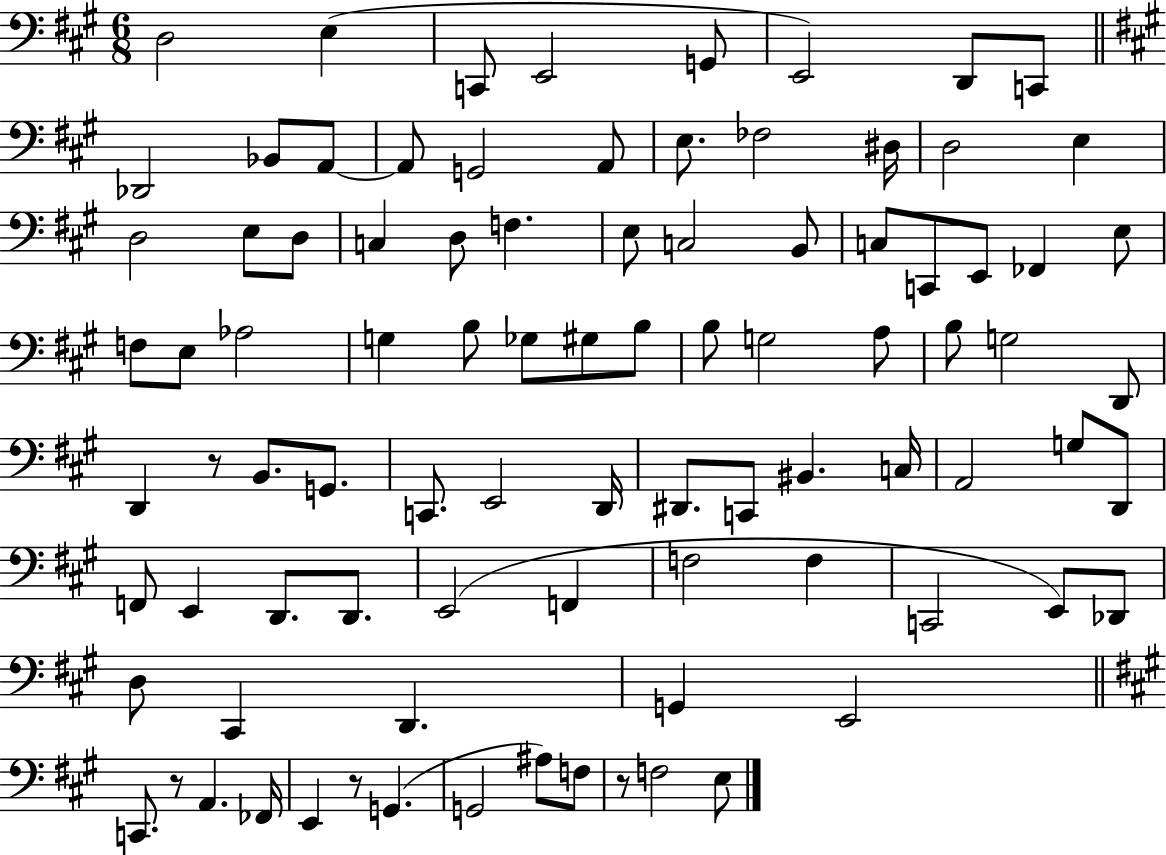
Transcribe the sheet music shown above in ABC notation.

X:1
T:
M:6/8
L:1/8
K:A clef=bass
D,4 (E,2 | =C,, E,,4 =G,, | E,,4) D,, =C,, ||
K:A clef=bass
_D,,4 _B,, A,,- | A,, =G,,4 A,, | E,3/2 _F,4 ^D,/2 | D,4 E,2 |
D,4 E, D, | =C,2 D, =F,3 | E, =C,4 B,, | =C, =C,, E,, _F,,2 E, |
=F, E, _A,4 | =G,2 B, _G, ^G, B, | B, =G,4 A, | B, =G,4 D,, |
D,,2 z B,,3/2 =G,,3/2 | =C,,3/2 E,,4 D,,/2 | ^D,,3/2 =C,, ^B,,3 =C,/2 | A,,4 =G, D,, |
=F,, E,,2 D,,3/2 D,,3/2 | (E,,4 =F,,2 | =F,4 =F,2 | =C,,4 E,,) _D,, |
D, C,,2 D,,3 | =G,,2 E,,4 ||
K:A clef=bass
=C,,3/2 z A,,3 _F,,/2 | E,,2 z (=G,,3 | =G,,4 ^A,) =F, | z =F,4 E, |]